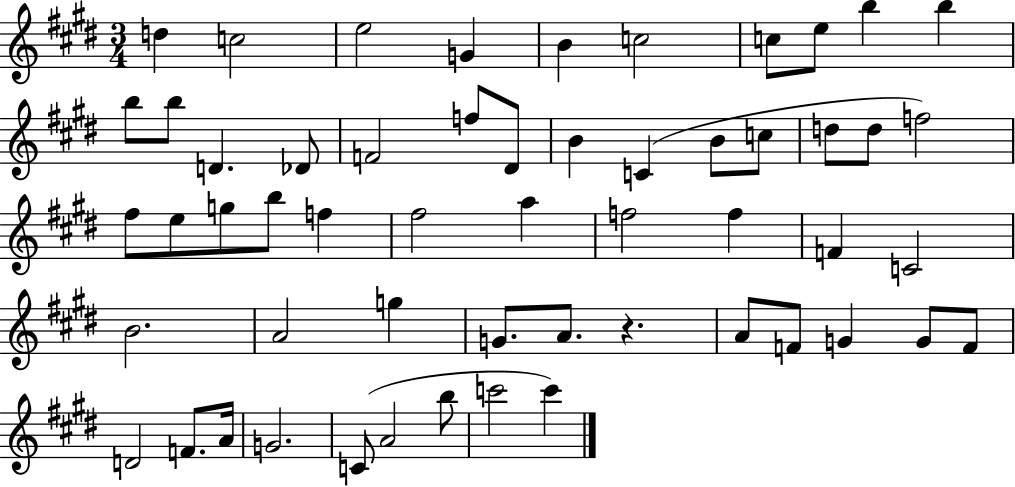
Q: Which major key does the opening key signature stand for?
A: E major